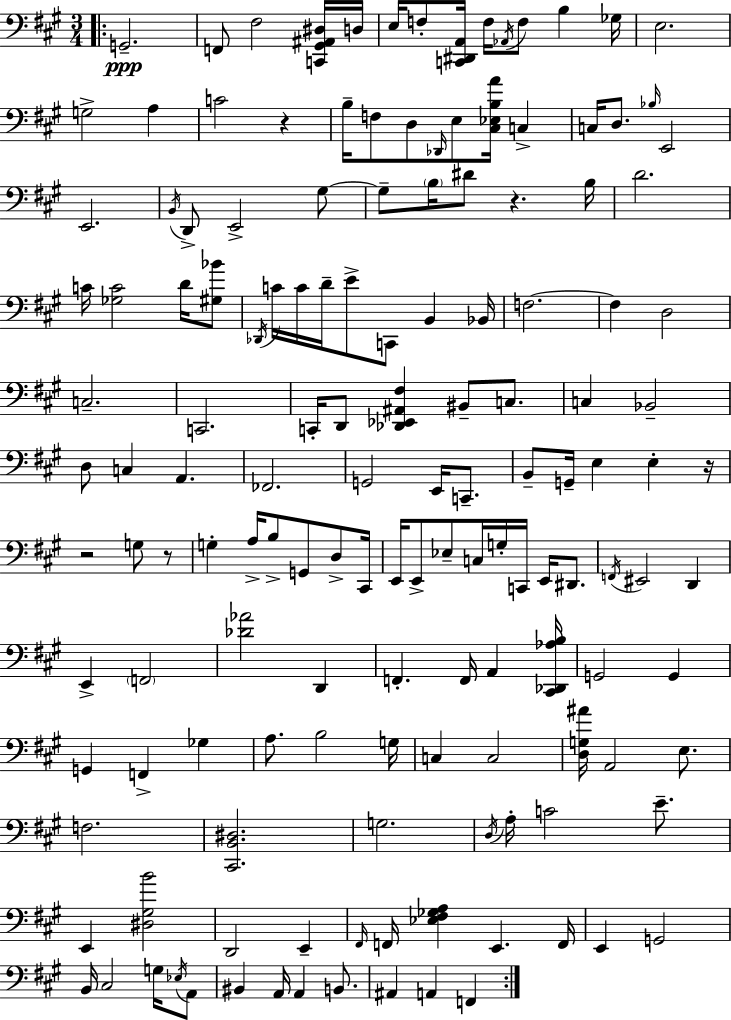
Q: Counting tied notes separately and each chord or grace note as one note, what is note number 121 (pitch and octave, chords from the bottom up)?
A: [D#3,G#3,B4]